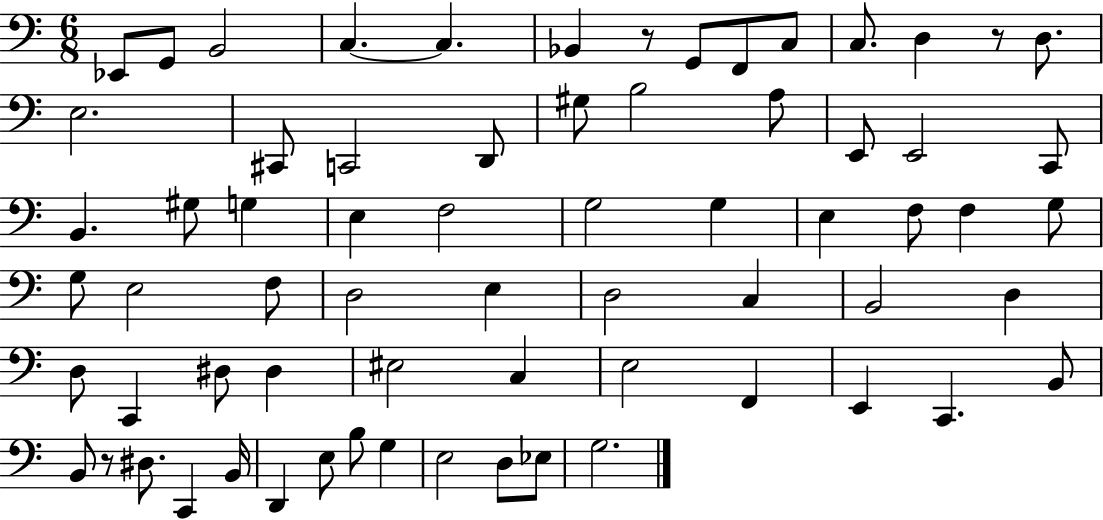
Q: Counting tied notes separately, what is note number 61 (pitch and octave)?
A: G3